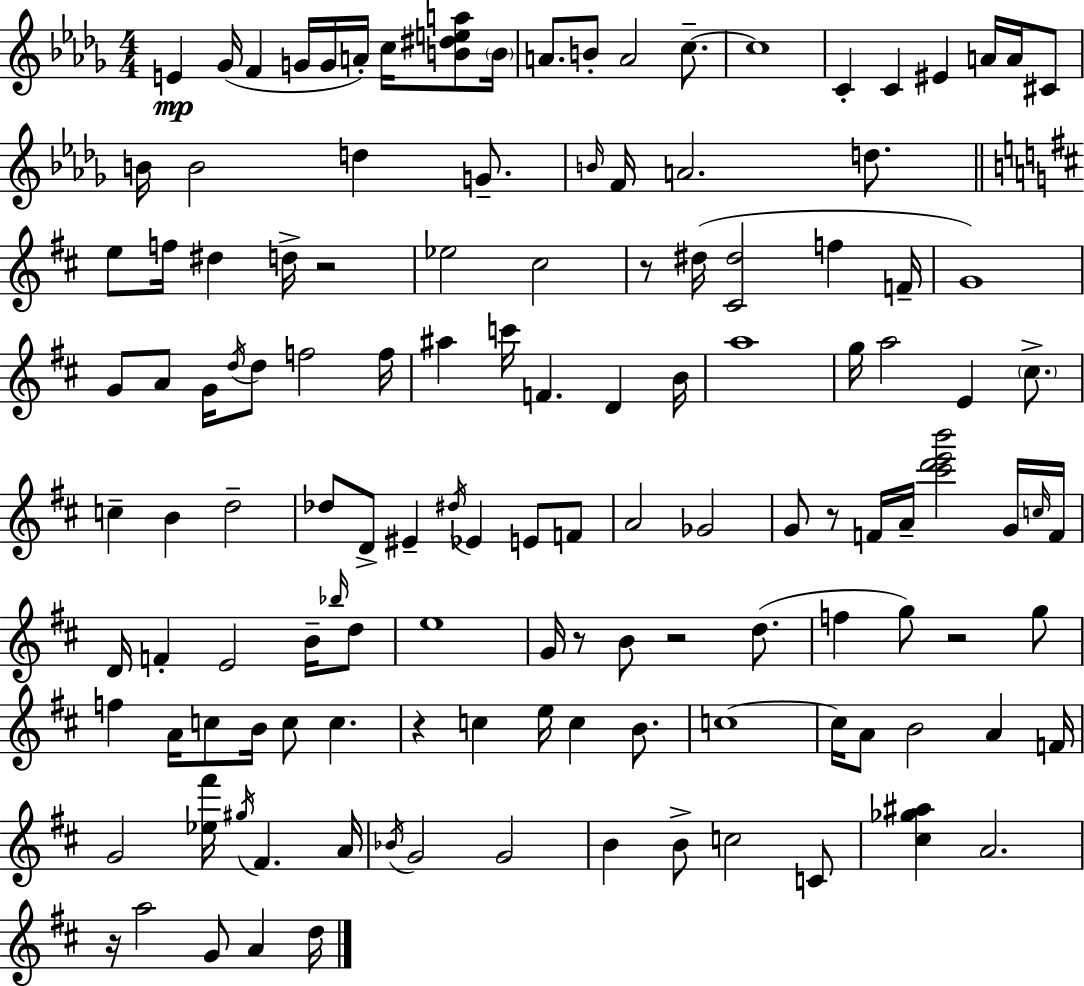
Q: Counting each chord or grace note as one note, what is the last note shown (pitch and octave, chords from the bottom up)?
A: D5